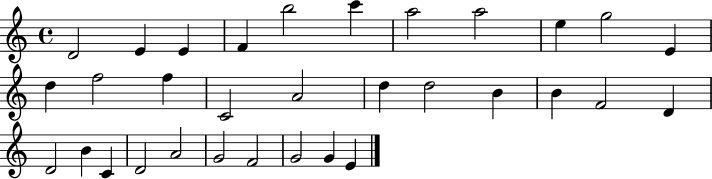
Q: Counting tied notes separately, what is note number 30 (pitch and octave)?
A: G4